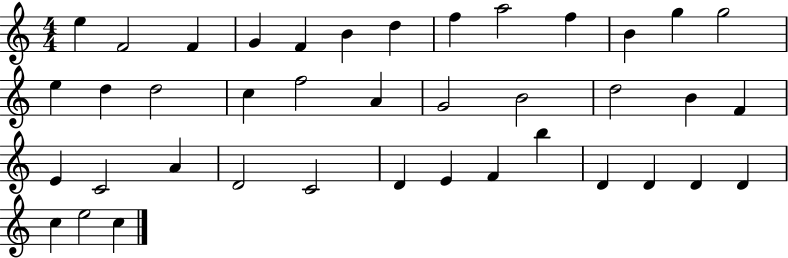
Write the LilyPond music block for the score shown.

{
  \clef treble
  \numericTimeSignature
  \time 4/4
  \key c \major
  e''4 f'2 f'4 | g'4 f'4 b'4 d''4 | f''4 a''2 f''4 | b'4 g''4 g''2 | \break e''4 d''4 d''2 | c''4 f''2 a'4 | g'2 b'2 | d''2 b'4 f'4 | \break e'4 c'2 a'4 | d'2 c'2 | d'4 e'4 f'4 b''4 | d'4 d'4 d'4 d'4 | \break c''4 e''2 c''4 | \bar "|."
}